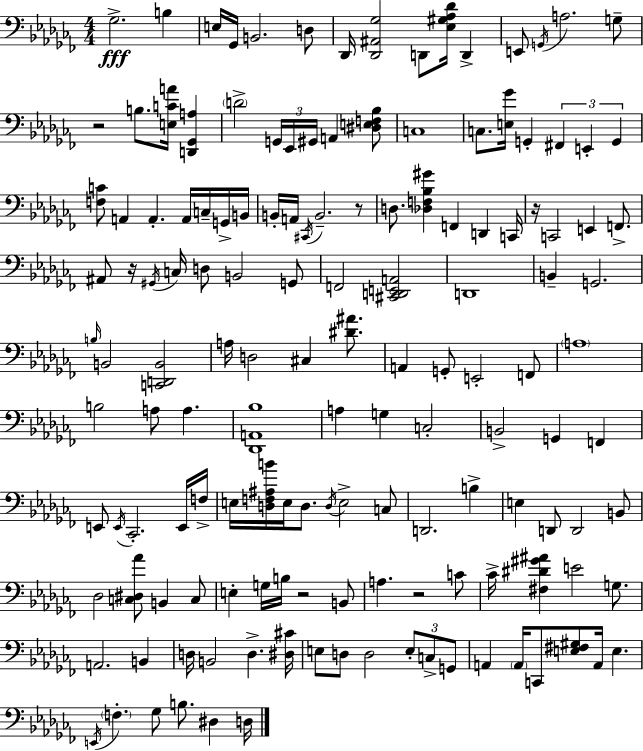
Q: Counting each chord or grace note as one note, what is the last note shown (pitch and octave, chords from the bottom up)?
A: D3